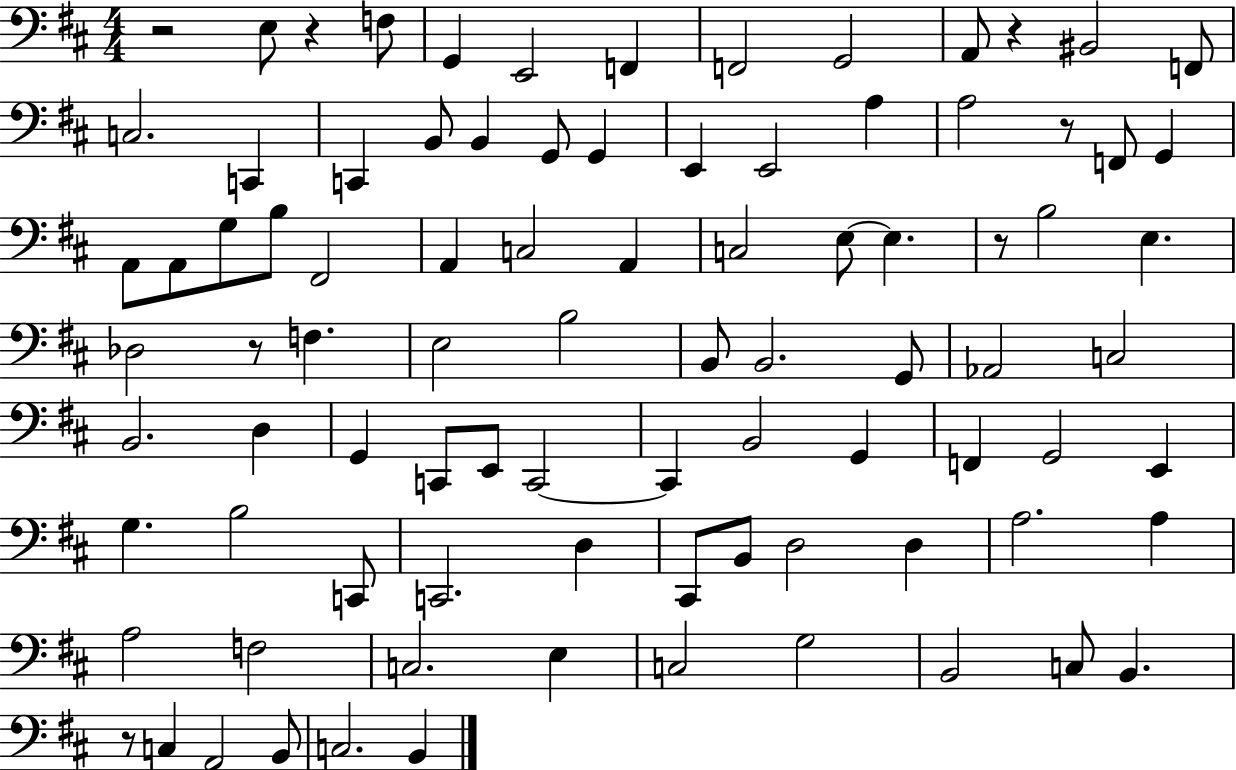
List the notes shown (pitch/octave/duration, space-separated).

R/h E3/e R/q F3/e G2/q E2/h F2/q F2/h G2/h A2/e R/q B#2/h F2/e C3/h. C2/q C2/q B2/e B2/q G2/e G2/q E2/q E2/h A3/q A3/h R/e F2/e G2/q A2/e A2/e G3/e B3/e F#2/h A2/q C3/h A2/q C3/h E3/e E3/q. R/e B3/h E3/q. Db3/h R/e F3/q. E3/h B3/h B2/e B2/h. G2/e Ab2/h C3/h B2/h. D3/q G2/q C2/e E2/e C2/h C2/q B2/h G2/q F2/q G2/h E2/q G3/q. B3/h C2/e C2/h. D3/q C#2/e B2/e D3/h D3/q A3/h. A3/q A3/h F3/h C3/h. E3/q C3/h G3/h B2/h C3/e B2/q. R/e C3/q A2/h B2/e C3/h. B2/q